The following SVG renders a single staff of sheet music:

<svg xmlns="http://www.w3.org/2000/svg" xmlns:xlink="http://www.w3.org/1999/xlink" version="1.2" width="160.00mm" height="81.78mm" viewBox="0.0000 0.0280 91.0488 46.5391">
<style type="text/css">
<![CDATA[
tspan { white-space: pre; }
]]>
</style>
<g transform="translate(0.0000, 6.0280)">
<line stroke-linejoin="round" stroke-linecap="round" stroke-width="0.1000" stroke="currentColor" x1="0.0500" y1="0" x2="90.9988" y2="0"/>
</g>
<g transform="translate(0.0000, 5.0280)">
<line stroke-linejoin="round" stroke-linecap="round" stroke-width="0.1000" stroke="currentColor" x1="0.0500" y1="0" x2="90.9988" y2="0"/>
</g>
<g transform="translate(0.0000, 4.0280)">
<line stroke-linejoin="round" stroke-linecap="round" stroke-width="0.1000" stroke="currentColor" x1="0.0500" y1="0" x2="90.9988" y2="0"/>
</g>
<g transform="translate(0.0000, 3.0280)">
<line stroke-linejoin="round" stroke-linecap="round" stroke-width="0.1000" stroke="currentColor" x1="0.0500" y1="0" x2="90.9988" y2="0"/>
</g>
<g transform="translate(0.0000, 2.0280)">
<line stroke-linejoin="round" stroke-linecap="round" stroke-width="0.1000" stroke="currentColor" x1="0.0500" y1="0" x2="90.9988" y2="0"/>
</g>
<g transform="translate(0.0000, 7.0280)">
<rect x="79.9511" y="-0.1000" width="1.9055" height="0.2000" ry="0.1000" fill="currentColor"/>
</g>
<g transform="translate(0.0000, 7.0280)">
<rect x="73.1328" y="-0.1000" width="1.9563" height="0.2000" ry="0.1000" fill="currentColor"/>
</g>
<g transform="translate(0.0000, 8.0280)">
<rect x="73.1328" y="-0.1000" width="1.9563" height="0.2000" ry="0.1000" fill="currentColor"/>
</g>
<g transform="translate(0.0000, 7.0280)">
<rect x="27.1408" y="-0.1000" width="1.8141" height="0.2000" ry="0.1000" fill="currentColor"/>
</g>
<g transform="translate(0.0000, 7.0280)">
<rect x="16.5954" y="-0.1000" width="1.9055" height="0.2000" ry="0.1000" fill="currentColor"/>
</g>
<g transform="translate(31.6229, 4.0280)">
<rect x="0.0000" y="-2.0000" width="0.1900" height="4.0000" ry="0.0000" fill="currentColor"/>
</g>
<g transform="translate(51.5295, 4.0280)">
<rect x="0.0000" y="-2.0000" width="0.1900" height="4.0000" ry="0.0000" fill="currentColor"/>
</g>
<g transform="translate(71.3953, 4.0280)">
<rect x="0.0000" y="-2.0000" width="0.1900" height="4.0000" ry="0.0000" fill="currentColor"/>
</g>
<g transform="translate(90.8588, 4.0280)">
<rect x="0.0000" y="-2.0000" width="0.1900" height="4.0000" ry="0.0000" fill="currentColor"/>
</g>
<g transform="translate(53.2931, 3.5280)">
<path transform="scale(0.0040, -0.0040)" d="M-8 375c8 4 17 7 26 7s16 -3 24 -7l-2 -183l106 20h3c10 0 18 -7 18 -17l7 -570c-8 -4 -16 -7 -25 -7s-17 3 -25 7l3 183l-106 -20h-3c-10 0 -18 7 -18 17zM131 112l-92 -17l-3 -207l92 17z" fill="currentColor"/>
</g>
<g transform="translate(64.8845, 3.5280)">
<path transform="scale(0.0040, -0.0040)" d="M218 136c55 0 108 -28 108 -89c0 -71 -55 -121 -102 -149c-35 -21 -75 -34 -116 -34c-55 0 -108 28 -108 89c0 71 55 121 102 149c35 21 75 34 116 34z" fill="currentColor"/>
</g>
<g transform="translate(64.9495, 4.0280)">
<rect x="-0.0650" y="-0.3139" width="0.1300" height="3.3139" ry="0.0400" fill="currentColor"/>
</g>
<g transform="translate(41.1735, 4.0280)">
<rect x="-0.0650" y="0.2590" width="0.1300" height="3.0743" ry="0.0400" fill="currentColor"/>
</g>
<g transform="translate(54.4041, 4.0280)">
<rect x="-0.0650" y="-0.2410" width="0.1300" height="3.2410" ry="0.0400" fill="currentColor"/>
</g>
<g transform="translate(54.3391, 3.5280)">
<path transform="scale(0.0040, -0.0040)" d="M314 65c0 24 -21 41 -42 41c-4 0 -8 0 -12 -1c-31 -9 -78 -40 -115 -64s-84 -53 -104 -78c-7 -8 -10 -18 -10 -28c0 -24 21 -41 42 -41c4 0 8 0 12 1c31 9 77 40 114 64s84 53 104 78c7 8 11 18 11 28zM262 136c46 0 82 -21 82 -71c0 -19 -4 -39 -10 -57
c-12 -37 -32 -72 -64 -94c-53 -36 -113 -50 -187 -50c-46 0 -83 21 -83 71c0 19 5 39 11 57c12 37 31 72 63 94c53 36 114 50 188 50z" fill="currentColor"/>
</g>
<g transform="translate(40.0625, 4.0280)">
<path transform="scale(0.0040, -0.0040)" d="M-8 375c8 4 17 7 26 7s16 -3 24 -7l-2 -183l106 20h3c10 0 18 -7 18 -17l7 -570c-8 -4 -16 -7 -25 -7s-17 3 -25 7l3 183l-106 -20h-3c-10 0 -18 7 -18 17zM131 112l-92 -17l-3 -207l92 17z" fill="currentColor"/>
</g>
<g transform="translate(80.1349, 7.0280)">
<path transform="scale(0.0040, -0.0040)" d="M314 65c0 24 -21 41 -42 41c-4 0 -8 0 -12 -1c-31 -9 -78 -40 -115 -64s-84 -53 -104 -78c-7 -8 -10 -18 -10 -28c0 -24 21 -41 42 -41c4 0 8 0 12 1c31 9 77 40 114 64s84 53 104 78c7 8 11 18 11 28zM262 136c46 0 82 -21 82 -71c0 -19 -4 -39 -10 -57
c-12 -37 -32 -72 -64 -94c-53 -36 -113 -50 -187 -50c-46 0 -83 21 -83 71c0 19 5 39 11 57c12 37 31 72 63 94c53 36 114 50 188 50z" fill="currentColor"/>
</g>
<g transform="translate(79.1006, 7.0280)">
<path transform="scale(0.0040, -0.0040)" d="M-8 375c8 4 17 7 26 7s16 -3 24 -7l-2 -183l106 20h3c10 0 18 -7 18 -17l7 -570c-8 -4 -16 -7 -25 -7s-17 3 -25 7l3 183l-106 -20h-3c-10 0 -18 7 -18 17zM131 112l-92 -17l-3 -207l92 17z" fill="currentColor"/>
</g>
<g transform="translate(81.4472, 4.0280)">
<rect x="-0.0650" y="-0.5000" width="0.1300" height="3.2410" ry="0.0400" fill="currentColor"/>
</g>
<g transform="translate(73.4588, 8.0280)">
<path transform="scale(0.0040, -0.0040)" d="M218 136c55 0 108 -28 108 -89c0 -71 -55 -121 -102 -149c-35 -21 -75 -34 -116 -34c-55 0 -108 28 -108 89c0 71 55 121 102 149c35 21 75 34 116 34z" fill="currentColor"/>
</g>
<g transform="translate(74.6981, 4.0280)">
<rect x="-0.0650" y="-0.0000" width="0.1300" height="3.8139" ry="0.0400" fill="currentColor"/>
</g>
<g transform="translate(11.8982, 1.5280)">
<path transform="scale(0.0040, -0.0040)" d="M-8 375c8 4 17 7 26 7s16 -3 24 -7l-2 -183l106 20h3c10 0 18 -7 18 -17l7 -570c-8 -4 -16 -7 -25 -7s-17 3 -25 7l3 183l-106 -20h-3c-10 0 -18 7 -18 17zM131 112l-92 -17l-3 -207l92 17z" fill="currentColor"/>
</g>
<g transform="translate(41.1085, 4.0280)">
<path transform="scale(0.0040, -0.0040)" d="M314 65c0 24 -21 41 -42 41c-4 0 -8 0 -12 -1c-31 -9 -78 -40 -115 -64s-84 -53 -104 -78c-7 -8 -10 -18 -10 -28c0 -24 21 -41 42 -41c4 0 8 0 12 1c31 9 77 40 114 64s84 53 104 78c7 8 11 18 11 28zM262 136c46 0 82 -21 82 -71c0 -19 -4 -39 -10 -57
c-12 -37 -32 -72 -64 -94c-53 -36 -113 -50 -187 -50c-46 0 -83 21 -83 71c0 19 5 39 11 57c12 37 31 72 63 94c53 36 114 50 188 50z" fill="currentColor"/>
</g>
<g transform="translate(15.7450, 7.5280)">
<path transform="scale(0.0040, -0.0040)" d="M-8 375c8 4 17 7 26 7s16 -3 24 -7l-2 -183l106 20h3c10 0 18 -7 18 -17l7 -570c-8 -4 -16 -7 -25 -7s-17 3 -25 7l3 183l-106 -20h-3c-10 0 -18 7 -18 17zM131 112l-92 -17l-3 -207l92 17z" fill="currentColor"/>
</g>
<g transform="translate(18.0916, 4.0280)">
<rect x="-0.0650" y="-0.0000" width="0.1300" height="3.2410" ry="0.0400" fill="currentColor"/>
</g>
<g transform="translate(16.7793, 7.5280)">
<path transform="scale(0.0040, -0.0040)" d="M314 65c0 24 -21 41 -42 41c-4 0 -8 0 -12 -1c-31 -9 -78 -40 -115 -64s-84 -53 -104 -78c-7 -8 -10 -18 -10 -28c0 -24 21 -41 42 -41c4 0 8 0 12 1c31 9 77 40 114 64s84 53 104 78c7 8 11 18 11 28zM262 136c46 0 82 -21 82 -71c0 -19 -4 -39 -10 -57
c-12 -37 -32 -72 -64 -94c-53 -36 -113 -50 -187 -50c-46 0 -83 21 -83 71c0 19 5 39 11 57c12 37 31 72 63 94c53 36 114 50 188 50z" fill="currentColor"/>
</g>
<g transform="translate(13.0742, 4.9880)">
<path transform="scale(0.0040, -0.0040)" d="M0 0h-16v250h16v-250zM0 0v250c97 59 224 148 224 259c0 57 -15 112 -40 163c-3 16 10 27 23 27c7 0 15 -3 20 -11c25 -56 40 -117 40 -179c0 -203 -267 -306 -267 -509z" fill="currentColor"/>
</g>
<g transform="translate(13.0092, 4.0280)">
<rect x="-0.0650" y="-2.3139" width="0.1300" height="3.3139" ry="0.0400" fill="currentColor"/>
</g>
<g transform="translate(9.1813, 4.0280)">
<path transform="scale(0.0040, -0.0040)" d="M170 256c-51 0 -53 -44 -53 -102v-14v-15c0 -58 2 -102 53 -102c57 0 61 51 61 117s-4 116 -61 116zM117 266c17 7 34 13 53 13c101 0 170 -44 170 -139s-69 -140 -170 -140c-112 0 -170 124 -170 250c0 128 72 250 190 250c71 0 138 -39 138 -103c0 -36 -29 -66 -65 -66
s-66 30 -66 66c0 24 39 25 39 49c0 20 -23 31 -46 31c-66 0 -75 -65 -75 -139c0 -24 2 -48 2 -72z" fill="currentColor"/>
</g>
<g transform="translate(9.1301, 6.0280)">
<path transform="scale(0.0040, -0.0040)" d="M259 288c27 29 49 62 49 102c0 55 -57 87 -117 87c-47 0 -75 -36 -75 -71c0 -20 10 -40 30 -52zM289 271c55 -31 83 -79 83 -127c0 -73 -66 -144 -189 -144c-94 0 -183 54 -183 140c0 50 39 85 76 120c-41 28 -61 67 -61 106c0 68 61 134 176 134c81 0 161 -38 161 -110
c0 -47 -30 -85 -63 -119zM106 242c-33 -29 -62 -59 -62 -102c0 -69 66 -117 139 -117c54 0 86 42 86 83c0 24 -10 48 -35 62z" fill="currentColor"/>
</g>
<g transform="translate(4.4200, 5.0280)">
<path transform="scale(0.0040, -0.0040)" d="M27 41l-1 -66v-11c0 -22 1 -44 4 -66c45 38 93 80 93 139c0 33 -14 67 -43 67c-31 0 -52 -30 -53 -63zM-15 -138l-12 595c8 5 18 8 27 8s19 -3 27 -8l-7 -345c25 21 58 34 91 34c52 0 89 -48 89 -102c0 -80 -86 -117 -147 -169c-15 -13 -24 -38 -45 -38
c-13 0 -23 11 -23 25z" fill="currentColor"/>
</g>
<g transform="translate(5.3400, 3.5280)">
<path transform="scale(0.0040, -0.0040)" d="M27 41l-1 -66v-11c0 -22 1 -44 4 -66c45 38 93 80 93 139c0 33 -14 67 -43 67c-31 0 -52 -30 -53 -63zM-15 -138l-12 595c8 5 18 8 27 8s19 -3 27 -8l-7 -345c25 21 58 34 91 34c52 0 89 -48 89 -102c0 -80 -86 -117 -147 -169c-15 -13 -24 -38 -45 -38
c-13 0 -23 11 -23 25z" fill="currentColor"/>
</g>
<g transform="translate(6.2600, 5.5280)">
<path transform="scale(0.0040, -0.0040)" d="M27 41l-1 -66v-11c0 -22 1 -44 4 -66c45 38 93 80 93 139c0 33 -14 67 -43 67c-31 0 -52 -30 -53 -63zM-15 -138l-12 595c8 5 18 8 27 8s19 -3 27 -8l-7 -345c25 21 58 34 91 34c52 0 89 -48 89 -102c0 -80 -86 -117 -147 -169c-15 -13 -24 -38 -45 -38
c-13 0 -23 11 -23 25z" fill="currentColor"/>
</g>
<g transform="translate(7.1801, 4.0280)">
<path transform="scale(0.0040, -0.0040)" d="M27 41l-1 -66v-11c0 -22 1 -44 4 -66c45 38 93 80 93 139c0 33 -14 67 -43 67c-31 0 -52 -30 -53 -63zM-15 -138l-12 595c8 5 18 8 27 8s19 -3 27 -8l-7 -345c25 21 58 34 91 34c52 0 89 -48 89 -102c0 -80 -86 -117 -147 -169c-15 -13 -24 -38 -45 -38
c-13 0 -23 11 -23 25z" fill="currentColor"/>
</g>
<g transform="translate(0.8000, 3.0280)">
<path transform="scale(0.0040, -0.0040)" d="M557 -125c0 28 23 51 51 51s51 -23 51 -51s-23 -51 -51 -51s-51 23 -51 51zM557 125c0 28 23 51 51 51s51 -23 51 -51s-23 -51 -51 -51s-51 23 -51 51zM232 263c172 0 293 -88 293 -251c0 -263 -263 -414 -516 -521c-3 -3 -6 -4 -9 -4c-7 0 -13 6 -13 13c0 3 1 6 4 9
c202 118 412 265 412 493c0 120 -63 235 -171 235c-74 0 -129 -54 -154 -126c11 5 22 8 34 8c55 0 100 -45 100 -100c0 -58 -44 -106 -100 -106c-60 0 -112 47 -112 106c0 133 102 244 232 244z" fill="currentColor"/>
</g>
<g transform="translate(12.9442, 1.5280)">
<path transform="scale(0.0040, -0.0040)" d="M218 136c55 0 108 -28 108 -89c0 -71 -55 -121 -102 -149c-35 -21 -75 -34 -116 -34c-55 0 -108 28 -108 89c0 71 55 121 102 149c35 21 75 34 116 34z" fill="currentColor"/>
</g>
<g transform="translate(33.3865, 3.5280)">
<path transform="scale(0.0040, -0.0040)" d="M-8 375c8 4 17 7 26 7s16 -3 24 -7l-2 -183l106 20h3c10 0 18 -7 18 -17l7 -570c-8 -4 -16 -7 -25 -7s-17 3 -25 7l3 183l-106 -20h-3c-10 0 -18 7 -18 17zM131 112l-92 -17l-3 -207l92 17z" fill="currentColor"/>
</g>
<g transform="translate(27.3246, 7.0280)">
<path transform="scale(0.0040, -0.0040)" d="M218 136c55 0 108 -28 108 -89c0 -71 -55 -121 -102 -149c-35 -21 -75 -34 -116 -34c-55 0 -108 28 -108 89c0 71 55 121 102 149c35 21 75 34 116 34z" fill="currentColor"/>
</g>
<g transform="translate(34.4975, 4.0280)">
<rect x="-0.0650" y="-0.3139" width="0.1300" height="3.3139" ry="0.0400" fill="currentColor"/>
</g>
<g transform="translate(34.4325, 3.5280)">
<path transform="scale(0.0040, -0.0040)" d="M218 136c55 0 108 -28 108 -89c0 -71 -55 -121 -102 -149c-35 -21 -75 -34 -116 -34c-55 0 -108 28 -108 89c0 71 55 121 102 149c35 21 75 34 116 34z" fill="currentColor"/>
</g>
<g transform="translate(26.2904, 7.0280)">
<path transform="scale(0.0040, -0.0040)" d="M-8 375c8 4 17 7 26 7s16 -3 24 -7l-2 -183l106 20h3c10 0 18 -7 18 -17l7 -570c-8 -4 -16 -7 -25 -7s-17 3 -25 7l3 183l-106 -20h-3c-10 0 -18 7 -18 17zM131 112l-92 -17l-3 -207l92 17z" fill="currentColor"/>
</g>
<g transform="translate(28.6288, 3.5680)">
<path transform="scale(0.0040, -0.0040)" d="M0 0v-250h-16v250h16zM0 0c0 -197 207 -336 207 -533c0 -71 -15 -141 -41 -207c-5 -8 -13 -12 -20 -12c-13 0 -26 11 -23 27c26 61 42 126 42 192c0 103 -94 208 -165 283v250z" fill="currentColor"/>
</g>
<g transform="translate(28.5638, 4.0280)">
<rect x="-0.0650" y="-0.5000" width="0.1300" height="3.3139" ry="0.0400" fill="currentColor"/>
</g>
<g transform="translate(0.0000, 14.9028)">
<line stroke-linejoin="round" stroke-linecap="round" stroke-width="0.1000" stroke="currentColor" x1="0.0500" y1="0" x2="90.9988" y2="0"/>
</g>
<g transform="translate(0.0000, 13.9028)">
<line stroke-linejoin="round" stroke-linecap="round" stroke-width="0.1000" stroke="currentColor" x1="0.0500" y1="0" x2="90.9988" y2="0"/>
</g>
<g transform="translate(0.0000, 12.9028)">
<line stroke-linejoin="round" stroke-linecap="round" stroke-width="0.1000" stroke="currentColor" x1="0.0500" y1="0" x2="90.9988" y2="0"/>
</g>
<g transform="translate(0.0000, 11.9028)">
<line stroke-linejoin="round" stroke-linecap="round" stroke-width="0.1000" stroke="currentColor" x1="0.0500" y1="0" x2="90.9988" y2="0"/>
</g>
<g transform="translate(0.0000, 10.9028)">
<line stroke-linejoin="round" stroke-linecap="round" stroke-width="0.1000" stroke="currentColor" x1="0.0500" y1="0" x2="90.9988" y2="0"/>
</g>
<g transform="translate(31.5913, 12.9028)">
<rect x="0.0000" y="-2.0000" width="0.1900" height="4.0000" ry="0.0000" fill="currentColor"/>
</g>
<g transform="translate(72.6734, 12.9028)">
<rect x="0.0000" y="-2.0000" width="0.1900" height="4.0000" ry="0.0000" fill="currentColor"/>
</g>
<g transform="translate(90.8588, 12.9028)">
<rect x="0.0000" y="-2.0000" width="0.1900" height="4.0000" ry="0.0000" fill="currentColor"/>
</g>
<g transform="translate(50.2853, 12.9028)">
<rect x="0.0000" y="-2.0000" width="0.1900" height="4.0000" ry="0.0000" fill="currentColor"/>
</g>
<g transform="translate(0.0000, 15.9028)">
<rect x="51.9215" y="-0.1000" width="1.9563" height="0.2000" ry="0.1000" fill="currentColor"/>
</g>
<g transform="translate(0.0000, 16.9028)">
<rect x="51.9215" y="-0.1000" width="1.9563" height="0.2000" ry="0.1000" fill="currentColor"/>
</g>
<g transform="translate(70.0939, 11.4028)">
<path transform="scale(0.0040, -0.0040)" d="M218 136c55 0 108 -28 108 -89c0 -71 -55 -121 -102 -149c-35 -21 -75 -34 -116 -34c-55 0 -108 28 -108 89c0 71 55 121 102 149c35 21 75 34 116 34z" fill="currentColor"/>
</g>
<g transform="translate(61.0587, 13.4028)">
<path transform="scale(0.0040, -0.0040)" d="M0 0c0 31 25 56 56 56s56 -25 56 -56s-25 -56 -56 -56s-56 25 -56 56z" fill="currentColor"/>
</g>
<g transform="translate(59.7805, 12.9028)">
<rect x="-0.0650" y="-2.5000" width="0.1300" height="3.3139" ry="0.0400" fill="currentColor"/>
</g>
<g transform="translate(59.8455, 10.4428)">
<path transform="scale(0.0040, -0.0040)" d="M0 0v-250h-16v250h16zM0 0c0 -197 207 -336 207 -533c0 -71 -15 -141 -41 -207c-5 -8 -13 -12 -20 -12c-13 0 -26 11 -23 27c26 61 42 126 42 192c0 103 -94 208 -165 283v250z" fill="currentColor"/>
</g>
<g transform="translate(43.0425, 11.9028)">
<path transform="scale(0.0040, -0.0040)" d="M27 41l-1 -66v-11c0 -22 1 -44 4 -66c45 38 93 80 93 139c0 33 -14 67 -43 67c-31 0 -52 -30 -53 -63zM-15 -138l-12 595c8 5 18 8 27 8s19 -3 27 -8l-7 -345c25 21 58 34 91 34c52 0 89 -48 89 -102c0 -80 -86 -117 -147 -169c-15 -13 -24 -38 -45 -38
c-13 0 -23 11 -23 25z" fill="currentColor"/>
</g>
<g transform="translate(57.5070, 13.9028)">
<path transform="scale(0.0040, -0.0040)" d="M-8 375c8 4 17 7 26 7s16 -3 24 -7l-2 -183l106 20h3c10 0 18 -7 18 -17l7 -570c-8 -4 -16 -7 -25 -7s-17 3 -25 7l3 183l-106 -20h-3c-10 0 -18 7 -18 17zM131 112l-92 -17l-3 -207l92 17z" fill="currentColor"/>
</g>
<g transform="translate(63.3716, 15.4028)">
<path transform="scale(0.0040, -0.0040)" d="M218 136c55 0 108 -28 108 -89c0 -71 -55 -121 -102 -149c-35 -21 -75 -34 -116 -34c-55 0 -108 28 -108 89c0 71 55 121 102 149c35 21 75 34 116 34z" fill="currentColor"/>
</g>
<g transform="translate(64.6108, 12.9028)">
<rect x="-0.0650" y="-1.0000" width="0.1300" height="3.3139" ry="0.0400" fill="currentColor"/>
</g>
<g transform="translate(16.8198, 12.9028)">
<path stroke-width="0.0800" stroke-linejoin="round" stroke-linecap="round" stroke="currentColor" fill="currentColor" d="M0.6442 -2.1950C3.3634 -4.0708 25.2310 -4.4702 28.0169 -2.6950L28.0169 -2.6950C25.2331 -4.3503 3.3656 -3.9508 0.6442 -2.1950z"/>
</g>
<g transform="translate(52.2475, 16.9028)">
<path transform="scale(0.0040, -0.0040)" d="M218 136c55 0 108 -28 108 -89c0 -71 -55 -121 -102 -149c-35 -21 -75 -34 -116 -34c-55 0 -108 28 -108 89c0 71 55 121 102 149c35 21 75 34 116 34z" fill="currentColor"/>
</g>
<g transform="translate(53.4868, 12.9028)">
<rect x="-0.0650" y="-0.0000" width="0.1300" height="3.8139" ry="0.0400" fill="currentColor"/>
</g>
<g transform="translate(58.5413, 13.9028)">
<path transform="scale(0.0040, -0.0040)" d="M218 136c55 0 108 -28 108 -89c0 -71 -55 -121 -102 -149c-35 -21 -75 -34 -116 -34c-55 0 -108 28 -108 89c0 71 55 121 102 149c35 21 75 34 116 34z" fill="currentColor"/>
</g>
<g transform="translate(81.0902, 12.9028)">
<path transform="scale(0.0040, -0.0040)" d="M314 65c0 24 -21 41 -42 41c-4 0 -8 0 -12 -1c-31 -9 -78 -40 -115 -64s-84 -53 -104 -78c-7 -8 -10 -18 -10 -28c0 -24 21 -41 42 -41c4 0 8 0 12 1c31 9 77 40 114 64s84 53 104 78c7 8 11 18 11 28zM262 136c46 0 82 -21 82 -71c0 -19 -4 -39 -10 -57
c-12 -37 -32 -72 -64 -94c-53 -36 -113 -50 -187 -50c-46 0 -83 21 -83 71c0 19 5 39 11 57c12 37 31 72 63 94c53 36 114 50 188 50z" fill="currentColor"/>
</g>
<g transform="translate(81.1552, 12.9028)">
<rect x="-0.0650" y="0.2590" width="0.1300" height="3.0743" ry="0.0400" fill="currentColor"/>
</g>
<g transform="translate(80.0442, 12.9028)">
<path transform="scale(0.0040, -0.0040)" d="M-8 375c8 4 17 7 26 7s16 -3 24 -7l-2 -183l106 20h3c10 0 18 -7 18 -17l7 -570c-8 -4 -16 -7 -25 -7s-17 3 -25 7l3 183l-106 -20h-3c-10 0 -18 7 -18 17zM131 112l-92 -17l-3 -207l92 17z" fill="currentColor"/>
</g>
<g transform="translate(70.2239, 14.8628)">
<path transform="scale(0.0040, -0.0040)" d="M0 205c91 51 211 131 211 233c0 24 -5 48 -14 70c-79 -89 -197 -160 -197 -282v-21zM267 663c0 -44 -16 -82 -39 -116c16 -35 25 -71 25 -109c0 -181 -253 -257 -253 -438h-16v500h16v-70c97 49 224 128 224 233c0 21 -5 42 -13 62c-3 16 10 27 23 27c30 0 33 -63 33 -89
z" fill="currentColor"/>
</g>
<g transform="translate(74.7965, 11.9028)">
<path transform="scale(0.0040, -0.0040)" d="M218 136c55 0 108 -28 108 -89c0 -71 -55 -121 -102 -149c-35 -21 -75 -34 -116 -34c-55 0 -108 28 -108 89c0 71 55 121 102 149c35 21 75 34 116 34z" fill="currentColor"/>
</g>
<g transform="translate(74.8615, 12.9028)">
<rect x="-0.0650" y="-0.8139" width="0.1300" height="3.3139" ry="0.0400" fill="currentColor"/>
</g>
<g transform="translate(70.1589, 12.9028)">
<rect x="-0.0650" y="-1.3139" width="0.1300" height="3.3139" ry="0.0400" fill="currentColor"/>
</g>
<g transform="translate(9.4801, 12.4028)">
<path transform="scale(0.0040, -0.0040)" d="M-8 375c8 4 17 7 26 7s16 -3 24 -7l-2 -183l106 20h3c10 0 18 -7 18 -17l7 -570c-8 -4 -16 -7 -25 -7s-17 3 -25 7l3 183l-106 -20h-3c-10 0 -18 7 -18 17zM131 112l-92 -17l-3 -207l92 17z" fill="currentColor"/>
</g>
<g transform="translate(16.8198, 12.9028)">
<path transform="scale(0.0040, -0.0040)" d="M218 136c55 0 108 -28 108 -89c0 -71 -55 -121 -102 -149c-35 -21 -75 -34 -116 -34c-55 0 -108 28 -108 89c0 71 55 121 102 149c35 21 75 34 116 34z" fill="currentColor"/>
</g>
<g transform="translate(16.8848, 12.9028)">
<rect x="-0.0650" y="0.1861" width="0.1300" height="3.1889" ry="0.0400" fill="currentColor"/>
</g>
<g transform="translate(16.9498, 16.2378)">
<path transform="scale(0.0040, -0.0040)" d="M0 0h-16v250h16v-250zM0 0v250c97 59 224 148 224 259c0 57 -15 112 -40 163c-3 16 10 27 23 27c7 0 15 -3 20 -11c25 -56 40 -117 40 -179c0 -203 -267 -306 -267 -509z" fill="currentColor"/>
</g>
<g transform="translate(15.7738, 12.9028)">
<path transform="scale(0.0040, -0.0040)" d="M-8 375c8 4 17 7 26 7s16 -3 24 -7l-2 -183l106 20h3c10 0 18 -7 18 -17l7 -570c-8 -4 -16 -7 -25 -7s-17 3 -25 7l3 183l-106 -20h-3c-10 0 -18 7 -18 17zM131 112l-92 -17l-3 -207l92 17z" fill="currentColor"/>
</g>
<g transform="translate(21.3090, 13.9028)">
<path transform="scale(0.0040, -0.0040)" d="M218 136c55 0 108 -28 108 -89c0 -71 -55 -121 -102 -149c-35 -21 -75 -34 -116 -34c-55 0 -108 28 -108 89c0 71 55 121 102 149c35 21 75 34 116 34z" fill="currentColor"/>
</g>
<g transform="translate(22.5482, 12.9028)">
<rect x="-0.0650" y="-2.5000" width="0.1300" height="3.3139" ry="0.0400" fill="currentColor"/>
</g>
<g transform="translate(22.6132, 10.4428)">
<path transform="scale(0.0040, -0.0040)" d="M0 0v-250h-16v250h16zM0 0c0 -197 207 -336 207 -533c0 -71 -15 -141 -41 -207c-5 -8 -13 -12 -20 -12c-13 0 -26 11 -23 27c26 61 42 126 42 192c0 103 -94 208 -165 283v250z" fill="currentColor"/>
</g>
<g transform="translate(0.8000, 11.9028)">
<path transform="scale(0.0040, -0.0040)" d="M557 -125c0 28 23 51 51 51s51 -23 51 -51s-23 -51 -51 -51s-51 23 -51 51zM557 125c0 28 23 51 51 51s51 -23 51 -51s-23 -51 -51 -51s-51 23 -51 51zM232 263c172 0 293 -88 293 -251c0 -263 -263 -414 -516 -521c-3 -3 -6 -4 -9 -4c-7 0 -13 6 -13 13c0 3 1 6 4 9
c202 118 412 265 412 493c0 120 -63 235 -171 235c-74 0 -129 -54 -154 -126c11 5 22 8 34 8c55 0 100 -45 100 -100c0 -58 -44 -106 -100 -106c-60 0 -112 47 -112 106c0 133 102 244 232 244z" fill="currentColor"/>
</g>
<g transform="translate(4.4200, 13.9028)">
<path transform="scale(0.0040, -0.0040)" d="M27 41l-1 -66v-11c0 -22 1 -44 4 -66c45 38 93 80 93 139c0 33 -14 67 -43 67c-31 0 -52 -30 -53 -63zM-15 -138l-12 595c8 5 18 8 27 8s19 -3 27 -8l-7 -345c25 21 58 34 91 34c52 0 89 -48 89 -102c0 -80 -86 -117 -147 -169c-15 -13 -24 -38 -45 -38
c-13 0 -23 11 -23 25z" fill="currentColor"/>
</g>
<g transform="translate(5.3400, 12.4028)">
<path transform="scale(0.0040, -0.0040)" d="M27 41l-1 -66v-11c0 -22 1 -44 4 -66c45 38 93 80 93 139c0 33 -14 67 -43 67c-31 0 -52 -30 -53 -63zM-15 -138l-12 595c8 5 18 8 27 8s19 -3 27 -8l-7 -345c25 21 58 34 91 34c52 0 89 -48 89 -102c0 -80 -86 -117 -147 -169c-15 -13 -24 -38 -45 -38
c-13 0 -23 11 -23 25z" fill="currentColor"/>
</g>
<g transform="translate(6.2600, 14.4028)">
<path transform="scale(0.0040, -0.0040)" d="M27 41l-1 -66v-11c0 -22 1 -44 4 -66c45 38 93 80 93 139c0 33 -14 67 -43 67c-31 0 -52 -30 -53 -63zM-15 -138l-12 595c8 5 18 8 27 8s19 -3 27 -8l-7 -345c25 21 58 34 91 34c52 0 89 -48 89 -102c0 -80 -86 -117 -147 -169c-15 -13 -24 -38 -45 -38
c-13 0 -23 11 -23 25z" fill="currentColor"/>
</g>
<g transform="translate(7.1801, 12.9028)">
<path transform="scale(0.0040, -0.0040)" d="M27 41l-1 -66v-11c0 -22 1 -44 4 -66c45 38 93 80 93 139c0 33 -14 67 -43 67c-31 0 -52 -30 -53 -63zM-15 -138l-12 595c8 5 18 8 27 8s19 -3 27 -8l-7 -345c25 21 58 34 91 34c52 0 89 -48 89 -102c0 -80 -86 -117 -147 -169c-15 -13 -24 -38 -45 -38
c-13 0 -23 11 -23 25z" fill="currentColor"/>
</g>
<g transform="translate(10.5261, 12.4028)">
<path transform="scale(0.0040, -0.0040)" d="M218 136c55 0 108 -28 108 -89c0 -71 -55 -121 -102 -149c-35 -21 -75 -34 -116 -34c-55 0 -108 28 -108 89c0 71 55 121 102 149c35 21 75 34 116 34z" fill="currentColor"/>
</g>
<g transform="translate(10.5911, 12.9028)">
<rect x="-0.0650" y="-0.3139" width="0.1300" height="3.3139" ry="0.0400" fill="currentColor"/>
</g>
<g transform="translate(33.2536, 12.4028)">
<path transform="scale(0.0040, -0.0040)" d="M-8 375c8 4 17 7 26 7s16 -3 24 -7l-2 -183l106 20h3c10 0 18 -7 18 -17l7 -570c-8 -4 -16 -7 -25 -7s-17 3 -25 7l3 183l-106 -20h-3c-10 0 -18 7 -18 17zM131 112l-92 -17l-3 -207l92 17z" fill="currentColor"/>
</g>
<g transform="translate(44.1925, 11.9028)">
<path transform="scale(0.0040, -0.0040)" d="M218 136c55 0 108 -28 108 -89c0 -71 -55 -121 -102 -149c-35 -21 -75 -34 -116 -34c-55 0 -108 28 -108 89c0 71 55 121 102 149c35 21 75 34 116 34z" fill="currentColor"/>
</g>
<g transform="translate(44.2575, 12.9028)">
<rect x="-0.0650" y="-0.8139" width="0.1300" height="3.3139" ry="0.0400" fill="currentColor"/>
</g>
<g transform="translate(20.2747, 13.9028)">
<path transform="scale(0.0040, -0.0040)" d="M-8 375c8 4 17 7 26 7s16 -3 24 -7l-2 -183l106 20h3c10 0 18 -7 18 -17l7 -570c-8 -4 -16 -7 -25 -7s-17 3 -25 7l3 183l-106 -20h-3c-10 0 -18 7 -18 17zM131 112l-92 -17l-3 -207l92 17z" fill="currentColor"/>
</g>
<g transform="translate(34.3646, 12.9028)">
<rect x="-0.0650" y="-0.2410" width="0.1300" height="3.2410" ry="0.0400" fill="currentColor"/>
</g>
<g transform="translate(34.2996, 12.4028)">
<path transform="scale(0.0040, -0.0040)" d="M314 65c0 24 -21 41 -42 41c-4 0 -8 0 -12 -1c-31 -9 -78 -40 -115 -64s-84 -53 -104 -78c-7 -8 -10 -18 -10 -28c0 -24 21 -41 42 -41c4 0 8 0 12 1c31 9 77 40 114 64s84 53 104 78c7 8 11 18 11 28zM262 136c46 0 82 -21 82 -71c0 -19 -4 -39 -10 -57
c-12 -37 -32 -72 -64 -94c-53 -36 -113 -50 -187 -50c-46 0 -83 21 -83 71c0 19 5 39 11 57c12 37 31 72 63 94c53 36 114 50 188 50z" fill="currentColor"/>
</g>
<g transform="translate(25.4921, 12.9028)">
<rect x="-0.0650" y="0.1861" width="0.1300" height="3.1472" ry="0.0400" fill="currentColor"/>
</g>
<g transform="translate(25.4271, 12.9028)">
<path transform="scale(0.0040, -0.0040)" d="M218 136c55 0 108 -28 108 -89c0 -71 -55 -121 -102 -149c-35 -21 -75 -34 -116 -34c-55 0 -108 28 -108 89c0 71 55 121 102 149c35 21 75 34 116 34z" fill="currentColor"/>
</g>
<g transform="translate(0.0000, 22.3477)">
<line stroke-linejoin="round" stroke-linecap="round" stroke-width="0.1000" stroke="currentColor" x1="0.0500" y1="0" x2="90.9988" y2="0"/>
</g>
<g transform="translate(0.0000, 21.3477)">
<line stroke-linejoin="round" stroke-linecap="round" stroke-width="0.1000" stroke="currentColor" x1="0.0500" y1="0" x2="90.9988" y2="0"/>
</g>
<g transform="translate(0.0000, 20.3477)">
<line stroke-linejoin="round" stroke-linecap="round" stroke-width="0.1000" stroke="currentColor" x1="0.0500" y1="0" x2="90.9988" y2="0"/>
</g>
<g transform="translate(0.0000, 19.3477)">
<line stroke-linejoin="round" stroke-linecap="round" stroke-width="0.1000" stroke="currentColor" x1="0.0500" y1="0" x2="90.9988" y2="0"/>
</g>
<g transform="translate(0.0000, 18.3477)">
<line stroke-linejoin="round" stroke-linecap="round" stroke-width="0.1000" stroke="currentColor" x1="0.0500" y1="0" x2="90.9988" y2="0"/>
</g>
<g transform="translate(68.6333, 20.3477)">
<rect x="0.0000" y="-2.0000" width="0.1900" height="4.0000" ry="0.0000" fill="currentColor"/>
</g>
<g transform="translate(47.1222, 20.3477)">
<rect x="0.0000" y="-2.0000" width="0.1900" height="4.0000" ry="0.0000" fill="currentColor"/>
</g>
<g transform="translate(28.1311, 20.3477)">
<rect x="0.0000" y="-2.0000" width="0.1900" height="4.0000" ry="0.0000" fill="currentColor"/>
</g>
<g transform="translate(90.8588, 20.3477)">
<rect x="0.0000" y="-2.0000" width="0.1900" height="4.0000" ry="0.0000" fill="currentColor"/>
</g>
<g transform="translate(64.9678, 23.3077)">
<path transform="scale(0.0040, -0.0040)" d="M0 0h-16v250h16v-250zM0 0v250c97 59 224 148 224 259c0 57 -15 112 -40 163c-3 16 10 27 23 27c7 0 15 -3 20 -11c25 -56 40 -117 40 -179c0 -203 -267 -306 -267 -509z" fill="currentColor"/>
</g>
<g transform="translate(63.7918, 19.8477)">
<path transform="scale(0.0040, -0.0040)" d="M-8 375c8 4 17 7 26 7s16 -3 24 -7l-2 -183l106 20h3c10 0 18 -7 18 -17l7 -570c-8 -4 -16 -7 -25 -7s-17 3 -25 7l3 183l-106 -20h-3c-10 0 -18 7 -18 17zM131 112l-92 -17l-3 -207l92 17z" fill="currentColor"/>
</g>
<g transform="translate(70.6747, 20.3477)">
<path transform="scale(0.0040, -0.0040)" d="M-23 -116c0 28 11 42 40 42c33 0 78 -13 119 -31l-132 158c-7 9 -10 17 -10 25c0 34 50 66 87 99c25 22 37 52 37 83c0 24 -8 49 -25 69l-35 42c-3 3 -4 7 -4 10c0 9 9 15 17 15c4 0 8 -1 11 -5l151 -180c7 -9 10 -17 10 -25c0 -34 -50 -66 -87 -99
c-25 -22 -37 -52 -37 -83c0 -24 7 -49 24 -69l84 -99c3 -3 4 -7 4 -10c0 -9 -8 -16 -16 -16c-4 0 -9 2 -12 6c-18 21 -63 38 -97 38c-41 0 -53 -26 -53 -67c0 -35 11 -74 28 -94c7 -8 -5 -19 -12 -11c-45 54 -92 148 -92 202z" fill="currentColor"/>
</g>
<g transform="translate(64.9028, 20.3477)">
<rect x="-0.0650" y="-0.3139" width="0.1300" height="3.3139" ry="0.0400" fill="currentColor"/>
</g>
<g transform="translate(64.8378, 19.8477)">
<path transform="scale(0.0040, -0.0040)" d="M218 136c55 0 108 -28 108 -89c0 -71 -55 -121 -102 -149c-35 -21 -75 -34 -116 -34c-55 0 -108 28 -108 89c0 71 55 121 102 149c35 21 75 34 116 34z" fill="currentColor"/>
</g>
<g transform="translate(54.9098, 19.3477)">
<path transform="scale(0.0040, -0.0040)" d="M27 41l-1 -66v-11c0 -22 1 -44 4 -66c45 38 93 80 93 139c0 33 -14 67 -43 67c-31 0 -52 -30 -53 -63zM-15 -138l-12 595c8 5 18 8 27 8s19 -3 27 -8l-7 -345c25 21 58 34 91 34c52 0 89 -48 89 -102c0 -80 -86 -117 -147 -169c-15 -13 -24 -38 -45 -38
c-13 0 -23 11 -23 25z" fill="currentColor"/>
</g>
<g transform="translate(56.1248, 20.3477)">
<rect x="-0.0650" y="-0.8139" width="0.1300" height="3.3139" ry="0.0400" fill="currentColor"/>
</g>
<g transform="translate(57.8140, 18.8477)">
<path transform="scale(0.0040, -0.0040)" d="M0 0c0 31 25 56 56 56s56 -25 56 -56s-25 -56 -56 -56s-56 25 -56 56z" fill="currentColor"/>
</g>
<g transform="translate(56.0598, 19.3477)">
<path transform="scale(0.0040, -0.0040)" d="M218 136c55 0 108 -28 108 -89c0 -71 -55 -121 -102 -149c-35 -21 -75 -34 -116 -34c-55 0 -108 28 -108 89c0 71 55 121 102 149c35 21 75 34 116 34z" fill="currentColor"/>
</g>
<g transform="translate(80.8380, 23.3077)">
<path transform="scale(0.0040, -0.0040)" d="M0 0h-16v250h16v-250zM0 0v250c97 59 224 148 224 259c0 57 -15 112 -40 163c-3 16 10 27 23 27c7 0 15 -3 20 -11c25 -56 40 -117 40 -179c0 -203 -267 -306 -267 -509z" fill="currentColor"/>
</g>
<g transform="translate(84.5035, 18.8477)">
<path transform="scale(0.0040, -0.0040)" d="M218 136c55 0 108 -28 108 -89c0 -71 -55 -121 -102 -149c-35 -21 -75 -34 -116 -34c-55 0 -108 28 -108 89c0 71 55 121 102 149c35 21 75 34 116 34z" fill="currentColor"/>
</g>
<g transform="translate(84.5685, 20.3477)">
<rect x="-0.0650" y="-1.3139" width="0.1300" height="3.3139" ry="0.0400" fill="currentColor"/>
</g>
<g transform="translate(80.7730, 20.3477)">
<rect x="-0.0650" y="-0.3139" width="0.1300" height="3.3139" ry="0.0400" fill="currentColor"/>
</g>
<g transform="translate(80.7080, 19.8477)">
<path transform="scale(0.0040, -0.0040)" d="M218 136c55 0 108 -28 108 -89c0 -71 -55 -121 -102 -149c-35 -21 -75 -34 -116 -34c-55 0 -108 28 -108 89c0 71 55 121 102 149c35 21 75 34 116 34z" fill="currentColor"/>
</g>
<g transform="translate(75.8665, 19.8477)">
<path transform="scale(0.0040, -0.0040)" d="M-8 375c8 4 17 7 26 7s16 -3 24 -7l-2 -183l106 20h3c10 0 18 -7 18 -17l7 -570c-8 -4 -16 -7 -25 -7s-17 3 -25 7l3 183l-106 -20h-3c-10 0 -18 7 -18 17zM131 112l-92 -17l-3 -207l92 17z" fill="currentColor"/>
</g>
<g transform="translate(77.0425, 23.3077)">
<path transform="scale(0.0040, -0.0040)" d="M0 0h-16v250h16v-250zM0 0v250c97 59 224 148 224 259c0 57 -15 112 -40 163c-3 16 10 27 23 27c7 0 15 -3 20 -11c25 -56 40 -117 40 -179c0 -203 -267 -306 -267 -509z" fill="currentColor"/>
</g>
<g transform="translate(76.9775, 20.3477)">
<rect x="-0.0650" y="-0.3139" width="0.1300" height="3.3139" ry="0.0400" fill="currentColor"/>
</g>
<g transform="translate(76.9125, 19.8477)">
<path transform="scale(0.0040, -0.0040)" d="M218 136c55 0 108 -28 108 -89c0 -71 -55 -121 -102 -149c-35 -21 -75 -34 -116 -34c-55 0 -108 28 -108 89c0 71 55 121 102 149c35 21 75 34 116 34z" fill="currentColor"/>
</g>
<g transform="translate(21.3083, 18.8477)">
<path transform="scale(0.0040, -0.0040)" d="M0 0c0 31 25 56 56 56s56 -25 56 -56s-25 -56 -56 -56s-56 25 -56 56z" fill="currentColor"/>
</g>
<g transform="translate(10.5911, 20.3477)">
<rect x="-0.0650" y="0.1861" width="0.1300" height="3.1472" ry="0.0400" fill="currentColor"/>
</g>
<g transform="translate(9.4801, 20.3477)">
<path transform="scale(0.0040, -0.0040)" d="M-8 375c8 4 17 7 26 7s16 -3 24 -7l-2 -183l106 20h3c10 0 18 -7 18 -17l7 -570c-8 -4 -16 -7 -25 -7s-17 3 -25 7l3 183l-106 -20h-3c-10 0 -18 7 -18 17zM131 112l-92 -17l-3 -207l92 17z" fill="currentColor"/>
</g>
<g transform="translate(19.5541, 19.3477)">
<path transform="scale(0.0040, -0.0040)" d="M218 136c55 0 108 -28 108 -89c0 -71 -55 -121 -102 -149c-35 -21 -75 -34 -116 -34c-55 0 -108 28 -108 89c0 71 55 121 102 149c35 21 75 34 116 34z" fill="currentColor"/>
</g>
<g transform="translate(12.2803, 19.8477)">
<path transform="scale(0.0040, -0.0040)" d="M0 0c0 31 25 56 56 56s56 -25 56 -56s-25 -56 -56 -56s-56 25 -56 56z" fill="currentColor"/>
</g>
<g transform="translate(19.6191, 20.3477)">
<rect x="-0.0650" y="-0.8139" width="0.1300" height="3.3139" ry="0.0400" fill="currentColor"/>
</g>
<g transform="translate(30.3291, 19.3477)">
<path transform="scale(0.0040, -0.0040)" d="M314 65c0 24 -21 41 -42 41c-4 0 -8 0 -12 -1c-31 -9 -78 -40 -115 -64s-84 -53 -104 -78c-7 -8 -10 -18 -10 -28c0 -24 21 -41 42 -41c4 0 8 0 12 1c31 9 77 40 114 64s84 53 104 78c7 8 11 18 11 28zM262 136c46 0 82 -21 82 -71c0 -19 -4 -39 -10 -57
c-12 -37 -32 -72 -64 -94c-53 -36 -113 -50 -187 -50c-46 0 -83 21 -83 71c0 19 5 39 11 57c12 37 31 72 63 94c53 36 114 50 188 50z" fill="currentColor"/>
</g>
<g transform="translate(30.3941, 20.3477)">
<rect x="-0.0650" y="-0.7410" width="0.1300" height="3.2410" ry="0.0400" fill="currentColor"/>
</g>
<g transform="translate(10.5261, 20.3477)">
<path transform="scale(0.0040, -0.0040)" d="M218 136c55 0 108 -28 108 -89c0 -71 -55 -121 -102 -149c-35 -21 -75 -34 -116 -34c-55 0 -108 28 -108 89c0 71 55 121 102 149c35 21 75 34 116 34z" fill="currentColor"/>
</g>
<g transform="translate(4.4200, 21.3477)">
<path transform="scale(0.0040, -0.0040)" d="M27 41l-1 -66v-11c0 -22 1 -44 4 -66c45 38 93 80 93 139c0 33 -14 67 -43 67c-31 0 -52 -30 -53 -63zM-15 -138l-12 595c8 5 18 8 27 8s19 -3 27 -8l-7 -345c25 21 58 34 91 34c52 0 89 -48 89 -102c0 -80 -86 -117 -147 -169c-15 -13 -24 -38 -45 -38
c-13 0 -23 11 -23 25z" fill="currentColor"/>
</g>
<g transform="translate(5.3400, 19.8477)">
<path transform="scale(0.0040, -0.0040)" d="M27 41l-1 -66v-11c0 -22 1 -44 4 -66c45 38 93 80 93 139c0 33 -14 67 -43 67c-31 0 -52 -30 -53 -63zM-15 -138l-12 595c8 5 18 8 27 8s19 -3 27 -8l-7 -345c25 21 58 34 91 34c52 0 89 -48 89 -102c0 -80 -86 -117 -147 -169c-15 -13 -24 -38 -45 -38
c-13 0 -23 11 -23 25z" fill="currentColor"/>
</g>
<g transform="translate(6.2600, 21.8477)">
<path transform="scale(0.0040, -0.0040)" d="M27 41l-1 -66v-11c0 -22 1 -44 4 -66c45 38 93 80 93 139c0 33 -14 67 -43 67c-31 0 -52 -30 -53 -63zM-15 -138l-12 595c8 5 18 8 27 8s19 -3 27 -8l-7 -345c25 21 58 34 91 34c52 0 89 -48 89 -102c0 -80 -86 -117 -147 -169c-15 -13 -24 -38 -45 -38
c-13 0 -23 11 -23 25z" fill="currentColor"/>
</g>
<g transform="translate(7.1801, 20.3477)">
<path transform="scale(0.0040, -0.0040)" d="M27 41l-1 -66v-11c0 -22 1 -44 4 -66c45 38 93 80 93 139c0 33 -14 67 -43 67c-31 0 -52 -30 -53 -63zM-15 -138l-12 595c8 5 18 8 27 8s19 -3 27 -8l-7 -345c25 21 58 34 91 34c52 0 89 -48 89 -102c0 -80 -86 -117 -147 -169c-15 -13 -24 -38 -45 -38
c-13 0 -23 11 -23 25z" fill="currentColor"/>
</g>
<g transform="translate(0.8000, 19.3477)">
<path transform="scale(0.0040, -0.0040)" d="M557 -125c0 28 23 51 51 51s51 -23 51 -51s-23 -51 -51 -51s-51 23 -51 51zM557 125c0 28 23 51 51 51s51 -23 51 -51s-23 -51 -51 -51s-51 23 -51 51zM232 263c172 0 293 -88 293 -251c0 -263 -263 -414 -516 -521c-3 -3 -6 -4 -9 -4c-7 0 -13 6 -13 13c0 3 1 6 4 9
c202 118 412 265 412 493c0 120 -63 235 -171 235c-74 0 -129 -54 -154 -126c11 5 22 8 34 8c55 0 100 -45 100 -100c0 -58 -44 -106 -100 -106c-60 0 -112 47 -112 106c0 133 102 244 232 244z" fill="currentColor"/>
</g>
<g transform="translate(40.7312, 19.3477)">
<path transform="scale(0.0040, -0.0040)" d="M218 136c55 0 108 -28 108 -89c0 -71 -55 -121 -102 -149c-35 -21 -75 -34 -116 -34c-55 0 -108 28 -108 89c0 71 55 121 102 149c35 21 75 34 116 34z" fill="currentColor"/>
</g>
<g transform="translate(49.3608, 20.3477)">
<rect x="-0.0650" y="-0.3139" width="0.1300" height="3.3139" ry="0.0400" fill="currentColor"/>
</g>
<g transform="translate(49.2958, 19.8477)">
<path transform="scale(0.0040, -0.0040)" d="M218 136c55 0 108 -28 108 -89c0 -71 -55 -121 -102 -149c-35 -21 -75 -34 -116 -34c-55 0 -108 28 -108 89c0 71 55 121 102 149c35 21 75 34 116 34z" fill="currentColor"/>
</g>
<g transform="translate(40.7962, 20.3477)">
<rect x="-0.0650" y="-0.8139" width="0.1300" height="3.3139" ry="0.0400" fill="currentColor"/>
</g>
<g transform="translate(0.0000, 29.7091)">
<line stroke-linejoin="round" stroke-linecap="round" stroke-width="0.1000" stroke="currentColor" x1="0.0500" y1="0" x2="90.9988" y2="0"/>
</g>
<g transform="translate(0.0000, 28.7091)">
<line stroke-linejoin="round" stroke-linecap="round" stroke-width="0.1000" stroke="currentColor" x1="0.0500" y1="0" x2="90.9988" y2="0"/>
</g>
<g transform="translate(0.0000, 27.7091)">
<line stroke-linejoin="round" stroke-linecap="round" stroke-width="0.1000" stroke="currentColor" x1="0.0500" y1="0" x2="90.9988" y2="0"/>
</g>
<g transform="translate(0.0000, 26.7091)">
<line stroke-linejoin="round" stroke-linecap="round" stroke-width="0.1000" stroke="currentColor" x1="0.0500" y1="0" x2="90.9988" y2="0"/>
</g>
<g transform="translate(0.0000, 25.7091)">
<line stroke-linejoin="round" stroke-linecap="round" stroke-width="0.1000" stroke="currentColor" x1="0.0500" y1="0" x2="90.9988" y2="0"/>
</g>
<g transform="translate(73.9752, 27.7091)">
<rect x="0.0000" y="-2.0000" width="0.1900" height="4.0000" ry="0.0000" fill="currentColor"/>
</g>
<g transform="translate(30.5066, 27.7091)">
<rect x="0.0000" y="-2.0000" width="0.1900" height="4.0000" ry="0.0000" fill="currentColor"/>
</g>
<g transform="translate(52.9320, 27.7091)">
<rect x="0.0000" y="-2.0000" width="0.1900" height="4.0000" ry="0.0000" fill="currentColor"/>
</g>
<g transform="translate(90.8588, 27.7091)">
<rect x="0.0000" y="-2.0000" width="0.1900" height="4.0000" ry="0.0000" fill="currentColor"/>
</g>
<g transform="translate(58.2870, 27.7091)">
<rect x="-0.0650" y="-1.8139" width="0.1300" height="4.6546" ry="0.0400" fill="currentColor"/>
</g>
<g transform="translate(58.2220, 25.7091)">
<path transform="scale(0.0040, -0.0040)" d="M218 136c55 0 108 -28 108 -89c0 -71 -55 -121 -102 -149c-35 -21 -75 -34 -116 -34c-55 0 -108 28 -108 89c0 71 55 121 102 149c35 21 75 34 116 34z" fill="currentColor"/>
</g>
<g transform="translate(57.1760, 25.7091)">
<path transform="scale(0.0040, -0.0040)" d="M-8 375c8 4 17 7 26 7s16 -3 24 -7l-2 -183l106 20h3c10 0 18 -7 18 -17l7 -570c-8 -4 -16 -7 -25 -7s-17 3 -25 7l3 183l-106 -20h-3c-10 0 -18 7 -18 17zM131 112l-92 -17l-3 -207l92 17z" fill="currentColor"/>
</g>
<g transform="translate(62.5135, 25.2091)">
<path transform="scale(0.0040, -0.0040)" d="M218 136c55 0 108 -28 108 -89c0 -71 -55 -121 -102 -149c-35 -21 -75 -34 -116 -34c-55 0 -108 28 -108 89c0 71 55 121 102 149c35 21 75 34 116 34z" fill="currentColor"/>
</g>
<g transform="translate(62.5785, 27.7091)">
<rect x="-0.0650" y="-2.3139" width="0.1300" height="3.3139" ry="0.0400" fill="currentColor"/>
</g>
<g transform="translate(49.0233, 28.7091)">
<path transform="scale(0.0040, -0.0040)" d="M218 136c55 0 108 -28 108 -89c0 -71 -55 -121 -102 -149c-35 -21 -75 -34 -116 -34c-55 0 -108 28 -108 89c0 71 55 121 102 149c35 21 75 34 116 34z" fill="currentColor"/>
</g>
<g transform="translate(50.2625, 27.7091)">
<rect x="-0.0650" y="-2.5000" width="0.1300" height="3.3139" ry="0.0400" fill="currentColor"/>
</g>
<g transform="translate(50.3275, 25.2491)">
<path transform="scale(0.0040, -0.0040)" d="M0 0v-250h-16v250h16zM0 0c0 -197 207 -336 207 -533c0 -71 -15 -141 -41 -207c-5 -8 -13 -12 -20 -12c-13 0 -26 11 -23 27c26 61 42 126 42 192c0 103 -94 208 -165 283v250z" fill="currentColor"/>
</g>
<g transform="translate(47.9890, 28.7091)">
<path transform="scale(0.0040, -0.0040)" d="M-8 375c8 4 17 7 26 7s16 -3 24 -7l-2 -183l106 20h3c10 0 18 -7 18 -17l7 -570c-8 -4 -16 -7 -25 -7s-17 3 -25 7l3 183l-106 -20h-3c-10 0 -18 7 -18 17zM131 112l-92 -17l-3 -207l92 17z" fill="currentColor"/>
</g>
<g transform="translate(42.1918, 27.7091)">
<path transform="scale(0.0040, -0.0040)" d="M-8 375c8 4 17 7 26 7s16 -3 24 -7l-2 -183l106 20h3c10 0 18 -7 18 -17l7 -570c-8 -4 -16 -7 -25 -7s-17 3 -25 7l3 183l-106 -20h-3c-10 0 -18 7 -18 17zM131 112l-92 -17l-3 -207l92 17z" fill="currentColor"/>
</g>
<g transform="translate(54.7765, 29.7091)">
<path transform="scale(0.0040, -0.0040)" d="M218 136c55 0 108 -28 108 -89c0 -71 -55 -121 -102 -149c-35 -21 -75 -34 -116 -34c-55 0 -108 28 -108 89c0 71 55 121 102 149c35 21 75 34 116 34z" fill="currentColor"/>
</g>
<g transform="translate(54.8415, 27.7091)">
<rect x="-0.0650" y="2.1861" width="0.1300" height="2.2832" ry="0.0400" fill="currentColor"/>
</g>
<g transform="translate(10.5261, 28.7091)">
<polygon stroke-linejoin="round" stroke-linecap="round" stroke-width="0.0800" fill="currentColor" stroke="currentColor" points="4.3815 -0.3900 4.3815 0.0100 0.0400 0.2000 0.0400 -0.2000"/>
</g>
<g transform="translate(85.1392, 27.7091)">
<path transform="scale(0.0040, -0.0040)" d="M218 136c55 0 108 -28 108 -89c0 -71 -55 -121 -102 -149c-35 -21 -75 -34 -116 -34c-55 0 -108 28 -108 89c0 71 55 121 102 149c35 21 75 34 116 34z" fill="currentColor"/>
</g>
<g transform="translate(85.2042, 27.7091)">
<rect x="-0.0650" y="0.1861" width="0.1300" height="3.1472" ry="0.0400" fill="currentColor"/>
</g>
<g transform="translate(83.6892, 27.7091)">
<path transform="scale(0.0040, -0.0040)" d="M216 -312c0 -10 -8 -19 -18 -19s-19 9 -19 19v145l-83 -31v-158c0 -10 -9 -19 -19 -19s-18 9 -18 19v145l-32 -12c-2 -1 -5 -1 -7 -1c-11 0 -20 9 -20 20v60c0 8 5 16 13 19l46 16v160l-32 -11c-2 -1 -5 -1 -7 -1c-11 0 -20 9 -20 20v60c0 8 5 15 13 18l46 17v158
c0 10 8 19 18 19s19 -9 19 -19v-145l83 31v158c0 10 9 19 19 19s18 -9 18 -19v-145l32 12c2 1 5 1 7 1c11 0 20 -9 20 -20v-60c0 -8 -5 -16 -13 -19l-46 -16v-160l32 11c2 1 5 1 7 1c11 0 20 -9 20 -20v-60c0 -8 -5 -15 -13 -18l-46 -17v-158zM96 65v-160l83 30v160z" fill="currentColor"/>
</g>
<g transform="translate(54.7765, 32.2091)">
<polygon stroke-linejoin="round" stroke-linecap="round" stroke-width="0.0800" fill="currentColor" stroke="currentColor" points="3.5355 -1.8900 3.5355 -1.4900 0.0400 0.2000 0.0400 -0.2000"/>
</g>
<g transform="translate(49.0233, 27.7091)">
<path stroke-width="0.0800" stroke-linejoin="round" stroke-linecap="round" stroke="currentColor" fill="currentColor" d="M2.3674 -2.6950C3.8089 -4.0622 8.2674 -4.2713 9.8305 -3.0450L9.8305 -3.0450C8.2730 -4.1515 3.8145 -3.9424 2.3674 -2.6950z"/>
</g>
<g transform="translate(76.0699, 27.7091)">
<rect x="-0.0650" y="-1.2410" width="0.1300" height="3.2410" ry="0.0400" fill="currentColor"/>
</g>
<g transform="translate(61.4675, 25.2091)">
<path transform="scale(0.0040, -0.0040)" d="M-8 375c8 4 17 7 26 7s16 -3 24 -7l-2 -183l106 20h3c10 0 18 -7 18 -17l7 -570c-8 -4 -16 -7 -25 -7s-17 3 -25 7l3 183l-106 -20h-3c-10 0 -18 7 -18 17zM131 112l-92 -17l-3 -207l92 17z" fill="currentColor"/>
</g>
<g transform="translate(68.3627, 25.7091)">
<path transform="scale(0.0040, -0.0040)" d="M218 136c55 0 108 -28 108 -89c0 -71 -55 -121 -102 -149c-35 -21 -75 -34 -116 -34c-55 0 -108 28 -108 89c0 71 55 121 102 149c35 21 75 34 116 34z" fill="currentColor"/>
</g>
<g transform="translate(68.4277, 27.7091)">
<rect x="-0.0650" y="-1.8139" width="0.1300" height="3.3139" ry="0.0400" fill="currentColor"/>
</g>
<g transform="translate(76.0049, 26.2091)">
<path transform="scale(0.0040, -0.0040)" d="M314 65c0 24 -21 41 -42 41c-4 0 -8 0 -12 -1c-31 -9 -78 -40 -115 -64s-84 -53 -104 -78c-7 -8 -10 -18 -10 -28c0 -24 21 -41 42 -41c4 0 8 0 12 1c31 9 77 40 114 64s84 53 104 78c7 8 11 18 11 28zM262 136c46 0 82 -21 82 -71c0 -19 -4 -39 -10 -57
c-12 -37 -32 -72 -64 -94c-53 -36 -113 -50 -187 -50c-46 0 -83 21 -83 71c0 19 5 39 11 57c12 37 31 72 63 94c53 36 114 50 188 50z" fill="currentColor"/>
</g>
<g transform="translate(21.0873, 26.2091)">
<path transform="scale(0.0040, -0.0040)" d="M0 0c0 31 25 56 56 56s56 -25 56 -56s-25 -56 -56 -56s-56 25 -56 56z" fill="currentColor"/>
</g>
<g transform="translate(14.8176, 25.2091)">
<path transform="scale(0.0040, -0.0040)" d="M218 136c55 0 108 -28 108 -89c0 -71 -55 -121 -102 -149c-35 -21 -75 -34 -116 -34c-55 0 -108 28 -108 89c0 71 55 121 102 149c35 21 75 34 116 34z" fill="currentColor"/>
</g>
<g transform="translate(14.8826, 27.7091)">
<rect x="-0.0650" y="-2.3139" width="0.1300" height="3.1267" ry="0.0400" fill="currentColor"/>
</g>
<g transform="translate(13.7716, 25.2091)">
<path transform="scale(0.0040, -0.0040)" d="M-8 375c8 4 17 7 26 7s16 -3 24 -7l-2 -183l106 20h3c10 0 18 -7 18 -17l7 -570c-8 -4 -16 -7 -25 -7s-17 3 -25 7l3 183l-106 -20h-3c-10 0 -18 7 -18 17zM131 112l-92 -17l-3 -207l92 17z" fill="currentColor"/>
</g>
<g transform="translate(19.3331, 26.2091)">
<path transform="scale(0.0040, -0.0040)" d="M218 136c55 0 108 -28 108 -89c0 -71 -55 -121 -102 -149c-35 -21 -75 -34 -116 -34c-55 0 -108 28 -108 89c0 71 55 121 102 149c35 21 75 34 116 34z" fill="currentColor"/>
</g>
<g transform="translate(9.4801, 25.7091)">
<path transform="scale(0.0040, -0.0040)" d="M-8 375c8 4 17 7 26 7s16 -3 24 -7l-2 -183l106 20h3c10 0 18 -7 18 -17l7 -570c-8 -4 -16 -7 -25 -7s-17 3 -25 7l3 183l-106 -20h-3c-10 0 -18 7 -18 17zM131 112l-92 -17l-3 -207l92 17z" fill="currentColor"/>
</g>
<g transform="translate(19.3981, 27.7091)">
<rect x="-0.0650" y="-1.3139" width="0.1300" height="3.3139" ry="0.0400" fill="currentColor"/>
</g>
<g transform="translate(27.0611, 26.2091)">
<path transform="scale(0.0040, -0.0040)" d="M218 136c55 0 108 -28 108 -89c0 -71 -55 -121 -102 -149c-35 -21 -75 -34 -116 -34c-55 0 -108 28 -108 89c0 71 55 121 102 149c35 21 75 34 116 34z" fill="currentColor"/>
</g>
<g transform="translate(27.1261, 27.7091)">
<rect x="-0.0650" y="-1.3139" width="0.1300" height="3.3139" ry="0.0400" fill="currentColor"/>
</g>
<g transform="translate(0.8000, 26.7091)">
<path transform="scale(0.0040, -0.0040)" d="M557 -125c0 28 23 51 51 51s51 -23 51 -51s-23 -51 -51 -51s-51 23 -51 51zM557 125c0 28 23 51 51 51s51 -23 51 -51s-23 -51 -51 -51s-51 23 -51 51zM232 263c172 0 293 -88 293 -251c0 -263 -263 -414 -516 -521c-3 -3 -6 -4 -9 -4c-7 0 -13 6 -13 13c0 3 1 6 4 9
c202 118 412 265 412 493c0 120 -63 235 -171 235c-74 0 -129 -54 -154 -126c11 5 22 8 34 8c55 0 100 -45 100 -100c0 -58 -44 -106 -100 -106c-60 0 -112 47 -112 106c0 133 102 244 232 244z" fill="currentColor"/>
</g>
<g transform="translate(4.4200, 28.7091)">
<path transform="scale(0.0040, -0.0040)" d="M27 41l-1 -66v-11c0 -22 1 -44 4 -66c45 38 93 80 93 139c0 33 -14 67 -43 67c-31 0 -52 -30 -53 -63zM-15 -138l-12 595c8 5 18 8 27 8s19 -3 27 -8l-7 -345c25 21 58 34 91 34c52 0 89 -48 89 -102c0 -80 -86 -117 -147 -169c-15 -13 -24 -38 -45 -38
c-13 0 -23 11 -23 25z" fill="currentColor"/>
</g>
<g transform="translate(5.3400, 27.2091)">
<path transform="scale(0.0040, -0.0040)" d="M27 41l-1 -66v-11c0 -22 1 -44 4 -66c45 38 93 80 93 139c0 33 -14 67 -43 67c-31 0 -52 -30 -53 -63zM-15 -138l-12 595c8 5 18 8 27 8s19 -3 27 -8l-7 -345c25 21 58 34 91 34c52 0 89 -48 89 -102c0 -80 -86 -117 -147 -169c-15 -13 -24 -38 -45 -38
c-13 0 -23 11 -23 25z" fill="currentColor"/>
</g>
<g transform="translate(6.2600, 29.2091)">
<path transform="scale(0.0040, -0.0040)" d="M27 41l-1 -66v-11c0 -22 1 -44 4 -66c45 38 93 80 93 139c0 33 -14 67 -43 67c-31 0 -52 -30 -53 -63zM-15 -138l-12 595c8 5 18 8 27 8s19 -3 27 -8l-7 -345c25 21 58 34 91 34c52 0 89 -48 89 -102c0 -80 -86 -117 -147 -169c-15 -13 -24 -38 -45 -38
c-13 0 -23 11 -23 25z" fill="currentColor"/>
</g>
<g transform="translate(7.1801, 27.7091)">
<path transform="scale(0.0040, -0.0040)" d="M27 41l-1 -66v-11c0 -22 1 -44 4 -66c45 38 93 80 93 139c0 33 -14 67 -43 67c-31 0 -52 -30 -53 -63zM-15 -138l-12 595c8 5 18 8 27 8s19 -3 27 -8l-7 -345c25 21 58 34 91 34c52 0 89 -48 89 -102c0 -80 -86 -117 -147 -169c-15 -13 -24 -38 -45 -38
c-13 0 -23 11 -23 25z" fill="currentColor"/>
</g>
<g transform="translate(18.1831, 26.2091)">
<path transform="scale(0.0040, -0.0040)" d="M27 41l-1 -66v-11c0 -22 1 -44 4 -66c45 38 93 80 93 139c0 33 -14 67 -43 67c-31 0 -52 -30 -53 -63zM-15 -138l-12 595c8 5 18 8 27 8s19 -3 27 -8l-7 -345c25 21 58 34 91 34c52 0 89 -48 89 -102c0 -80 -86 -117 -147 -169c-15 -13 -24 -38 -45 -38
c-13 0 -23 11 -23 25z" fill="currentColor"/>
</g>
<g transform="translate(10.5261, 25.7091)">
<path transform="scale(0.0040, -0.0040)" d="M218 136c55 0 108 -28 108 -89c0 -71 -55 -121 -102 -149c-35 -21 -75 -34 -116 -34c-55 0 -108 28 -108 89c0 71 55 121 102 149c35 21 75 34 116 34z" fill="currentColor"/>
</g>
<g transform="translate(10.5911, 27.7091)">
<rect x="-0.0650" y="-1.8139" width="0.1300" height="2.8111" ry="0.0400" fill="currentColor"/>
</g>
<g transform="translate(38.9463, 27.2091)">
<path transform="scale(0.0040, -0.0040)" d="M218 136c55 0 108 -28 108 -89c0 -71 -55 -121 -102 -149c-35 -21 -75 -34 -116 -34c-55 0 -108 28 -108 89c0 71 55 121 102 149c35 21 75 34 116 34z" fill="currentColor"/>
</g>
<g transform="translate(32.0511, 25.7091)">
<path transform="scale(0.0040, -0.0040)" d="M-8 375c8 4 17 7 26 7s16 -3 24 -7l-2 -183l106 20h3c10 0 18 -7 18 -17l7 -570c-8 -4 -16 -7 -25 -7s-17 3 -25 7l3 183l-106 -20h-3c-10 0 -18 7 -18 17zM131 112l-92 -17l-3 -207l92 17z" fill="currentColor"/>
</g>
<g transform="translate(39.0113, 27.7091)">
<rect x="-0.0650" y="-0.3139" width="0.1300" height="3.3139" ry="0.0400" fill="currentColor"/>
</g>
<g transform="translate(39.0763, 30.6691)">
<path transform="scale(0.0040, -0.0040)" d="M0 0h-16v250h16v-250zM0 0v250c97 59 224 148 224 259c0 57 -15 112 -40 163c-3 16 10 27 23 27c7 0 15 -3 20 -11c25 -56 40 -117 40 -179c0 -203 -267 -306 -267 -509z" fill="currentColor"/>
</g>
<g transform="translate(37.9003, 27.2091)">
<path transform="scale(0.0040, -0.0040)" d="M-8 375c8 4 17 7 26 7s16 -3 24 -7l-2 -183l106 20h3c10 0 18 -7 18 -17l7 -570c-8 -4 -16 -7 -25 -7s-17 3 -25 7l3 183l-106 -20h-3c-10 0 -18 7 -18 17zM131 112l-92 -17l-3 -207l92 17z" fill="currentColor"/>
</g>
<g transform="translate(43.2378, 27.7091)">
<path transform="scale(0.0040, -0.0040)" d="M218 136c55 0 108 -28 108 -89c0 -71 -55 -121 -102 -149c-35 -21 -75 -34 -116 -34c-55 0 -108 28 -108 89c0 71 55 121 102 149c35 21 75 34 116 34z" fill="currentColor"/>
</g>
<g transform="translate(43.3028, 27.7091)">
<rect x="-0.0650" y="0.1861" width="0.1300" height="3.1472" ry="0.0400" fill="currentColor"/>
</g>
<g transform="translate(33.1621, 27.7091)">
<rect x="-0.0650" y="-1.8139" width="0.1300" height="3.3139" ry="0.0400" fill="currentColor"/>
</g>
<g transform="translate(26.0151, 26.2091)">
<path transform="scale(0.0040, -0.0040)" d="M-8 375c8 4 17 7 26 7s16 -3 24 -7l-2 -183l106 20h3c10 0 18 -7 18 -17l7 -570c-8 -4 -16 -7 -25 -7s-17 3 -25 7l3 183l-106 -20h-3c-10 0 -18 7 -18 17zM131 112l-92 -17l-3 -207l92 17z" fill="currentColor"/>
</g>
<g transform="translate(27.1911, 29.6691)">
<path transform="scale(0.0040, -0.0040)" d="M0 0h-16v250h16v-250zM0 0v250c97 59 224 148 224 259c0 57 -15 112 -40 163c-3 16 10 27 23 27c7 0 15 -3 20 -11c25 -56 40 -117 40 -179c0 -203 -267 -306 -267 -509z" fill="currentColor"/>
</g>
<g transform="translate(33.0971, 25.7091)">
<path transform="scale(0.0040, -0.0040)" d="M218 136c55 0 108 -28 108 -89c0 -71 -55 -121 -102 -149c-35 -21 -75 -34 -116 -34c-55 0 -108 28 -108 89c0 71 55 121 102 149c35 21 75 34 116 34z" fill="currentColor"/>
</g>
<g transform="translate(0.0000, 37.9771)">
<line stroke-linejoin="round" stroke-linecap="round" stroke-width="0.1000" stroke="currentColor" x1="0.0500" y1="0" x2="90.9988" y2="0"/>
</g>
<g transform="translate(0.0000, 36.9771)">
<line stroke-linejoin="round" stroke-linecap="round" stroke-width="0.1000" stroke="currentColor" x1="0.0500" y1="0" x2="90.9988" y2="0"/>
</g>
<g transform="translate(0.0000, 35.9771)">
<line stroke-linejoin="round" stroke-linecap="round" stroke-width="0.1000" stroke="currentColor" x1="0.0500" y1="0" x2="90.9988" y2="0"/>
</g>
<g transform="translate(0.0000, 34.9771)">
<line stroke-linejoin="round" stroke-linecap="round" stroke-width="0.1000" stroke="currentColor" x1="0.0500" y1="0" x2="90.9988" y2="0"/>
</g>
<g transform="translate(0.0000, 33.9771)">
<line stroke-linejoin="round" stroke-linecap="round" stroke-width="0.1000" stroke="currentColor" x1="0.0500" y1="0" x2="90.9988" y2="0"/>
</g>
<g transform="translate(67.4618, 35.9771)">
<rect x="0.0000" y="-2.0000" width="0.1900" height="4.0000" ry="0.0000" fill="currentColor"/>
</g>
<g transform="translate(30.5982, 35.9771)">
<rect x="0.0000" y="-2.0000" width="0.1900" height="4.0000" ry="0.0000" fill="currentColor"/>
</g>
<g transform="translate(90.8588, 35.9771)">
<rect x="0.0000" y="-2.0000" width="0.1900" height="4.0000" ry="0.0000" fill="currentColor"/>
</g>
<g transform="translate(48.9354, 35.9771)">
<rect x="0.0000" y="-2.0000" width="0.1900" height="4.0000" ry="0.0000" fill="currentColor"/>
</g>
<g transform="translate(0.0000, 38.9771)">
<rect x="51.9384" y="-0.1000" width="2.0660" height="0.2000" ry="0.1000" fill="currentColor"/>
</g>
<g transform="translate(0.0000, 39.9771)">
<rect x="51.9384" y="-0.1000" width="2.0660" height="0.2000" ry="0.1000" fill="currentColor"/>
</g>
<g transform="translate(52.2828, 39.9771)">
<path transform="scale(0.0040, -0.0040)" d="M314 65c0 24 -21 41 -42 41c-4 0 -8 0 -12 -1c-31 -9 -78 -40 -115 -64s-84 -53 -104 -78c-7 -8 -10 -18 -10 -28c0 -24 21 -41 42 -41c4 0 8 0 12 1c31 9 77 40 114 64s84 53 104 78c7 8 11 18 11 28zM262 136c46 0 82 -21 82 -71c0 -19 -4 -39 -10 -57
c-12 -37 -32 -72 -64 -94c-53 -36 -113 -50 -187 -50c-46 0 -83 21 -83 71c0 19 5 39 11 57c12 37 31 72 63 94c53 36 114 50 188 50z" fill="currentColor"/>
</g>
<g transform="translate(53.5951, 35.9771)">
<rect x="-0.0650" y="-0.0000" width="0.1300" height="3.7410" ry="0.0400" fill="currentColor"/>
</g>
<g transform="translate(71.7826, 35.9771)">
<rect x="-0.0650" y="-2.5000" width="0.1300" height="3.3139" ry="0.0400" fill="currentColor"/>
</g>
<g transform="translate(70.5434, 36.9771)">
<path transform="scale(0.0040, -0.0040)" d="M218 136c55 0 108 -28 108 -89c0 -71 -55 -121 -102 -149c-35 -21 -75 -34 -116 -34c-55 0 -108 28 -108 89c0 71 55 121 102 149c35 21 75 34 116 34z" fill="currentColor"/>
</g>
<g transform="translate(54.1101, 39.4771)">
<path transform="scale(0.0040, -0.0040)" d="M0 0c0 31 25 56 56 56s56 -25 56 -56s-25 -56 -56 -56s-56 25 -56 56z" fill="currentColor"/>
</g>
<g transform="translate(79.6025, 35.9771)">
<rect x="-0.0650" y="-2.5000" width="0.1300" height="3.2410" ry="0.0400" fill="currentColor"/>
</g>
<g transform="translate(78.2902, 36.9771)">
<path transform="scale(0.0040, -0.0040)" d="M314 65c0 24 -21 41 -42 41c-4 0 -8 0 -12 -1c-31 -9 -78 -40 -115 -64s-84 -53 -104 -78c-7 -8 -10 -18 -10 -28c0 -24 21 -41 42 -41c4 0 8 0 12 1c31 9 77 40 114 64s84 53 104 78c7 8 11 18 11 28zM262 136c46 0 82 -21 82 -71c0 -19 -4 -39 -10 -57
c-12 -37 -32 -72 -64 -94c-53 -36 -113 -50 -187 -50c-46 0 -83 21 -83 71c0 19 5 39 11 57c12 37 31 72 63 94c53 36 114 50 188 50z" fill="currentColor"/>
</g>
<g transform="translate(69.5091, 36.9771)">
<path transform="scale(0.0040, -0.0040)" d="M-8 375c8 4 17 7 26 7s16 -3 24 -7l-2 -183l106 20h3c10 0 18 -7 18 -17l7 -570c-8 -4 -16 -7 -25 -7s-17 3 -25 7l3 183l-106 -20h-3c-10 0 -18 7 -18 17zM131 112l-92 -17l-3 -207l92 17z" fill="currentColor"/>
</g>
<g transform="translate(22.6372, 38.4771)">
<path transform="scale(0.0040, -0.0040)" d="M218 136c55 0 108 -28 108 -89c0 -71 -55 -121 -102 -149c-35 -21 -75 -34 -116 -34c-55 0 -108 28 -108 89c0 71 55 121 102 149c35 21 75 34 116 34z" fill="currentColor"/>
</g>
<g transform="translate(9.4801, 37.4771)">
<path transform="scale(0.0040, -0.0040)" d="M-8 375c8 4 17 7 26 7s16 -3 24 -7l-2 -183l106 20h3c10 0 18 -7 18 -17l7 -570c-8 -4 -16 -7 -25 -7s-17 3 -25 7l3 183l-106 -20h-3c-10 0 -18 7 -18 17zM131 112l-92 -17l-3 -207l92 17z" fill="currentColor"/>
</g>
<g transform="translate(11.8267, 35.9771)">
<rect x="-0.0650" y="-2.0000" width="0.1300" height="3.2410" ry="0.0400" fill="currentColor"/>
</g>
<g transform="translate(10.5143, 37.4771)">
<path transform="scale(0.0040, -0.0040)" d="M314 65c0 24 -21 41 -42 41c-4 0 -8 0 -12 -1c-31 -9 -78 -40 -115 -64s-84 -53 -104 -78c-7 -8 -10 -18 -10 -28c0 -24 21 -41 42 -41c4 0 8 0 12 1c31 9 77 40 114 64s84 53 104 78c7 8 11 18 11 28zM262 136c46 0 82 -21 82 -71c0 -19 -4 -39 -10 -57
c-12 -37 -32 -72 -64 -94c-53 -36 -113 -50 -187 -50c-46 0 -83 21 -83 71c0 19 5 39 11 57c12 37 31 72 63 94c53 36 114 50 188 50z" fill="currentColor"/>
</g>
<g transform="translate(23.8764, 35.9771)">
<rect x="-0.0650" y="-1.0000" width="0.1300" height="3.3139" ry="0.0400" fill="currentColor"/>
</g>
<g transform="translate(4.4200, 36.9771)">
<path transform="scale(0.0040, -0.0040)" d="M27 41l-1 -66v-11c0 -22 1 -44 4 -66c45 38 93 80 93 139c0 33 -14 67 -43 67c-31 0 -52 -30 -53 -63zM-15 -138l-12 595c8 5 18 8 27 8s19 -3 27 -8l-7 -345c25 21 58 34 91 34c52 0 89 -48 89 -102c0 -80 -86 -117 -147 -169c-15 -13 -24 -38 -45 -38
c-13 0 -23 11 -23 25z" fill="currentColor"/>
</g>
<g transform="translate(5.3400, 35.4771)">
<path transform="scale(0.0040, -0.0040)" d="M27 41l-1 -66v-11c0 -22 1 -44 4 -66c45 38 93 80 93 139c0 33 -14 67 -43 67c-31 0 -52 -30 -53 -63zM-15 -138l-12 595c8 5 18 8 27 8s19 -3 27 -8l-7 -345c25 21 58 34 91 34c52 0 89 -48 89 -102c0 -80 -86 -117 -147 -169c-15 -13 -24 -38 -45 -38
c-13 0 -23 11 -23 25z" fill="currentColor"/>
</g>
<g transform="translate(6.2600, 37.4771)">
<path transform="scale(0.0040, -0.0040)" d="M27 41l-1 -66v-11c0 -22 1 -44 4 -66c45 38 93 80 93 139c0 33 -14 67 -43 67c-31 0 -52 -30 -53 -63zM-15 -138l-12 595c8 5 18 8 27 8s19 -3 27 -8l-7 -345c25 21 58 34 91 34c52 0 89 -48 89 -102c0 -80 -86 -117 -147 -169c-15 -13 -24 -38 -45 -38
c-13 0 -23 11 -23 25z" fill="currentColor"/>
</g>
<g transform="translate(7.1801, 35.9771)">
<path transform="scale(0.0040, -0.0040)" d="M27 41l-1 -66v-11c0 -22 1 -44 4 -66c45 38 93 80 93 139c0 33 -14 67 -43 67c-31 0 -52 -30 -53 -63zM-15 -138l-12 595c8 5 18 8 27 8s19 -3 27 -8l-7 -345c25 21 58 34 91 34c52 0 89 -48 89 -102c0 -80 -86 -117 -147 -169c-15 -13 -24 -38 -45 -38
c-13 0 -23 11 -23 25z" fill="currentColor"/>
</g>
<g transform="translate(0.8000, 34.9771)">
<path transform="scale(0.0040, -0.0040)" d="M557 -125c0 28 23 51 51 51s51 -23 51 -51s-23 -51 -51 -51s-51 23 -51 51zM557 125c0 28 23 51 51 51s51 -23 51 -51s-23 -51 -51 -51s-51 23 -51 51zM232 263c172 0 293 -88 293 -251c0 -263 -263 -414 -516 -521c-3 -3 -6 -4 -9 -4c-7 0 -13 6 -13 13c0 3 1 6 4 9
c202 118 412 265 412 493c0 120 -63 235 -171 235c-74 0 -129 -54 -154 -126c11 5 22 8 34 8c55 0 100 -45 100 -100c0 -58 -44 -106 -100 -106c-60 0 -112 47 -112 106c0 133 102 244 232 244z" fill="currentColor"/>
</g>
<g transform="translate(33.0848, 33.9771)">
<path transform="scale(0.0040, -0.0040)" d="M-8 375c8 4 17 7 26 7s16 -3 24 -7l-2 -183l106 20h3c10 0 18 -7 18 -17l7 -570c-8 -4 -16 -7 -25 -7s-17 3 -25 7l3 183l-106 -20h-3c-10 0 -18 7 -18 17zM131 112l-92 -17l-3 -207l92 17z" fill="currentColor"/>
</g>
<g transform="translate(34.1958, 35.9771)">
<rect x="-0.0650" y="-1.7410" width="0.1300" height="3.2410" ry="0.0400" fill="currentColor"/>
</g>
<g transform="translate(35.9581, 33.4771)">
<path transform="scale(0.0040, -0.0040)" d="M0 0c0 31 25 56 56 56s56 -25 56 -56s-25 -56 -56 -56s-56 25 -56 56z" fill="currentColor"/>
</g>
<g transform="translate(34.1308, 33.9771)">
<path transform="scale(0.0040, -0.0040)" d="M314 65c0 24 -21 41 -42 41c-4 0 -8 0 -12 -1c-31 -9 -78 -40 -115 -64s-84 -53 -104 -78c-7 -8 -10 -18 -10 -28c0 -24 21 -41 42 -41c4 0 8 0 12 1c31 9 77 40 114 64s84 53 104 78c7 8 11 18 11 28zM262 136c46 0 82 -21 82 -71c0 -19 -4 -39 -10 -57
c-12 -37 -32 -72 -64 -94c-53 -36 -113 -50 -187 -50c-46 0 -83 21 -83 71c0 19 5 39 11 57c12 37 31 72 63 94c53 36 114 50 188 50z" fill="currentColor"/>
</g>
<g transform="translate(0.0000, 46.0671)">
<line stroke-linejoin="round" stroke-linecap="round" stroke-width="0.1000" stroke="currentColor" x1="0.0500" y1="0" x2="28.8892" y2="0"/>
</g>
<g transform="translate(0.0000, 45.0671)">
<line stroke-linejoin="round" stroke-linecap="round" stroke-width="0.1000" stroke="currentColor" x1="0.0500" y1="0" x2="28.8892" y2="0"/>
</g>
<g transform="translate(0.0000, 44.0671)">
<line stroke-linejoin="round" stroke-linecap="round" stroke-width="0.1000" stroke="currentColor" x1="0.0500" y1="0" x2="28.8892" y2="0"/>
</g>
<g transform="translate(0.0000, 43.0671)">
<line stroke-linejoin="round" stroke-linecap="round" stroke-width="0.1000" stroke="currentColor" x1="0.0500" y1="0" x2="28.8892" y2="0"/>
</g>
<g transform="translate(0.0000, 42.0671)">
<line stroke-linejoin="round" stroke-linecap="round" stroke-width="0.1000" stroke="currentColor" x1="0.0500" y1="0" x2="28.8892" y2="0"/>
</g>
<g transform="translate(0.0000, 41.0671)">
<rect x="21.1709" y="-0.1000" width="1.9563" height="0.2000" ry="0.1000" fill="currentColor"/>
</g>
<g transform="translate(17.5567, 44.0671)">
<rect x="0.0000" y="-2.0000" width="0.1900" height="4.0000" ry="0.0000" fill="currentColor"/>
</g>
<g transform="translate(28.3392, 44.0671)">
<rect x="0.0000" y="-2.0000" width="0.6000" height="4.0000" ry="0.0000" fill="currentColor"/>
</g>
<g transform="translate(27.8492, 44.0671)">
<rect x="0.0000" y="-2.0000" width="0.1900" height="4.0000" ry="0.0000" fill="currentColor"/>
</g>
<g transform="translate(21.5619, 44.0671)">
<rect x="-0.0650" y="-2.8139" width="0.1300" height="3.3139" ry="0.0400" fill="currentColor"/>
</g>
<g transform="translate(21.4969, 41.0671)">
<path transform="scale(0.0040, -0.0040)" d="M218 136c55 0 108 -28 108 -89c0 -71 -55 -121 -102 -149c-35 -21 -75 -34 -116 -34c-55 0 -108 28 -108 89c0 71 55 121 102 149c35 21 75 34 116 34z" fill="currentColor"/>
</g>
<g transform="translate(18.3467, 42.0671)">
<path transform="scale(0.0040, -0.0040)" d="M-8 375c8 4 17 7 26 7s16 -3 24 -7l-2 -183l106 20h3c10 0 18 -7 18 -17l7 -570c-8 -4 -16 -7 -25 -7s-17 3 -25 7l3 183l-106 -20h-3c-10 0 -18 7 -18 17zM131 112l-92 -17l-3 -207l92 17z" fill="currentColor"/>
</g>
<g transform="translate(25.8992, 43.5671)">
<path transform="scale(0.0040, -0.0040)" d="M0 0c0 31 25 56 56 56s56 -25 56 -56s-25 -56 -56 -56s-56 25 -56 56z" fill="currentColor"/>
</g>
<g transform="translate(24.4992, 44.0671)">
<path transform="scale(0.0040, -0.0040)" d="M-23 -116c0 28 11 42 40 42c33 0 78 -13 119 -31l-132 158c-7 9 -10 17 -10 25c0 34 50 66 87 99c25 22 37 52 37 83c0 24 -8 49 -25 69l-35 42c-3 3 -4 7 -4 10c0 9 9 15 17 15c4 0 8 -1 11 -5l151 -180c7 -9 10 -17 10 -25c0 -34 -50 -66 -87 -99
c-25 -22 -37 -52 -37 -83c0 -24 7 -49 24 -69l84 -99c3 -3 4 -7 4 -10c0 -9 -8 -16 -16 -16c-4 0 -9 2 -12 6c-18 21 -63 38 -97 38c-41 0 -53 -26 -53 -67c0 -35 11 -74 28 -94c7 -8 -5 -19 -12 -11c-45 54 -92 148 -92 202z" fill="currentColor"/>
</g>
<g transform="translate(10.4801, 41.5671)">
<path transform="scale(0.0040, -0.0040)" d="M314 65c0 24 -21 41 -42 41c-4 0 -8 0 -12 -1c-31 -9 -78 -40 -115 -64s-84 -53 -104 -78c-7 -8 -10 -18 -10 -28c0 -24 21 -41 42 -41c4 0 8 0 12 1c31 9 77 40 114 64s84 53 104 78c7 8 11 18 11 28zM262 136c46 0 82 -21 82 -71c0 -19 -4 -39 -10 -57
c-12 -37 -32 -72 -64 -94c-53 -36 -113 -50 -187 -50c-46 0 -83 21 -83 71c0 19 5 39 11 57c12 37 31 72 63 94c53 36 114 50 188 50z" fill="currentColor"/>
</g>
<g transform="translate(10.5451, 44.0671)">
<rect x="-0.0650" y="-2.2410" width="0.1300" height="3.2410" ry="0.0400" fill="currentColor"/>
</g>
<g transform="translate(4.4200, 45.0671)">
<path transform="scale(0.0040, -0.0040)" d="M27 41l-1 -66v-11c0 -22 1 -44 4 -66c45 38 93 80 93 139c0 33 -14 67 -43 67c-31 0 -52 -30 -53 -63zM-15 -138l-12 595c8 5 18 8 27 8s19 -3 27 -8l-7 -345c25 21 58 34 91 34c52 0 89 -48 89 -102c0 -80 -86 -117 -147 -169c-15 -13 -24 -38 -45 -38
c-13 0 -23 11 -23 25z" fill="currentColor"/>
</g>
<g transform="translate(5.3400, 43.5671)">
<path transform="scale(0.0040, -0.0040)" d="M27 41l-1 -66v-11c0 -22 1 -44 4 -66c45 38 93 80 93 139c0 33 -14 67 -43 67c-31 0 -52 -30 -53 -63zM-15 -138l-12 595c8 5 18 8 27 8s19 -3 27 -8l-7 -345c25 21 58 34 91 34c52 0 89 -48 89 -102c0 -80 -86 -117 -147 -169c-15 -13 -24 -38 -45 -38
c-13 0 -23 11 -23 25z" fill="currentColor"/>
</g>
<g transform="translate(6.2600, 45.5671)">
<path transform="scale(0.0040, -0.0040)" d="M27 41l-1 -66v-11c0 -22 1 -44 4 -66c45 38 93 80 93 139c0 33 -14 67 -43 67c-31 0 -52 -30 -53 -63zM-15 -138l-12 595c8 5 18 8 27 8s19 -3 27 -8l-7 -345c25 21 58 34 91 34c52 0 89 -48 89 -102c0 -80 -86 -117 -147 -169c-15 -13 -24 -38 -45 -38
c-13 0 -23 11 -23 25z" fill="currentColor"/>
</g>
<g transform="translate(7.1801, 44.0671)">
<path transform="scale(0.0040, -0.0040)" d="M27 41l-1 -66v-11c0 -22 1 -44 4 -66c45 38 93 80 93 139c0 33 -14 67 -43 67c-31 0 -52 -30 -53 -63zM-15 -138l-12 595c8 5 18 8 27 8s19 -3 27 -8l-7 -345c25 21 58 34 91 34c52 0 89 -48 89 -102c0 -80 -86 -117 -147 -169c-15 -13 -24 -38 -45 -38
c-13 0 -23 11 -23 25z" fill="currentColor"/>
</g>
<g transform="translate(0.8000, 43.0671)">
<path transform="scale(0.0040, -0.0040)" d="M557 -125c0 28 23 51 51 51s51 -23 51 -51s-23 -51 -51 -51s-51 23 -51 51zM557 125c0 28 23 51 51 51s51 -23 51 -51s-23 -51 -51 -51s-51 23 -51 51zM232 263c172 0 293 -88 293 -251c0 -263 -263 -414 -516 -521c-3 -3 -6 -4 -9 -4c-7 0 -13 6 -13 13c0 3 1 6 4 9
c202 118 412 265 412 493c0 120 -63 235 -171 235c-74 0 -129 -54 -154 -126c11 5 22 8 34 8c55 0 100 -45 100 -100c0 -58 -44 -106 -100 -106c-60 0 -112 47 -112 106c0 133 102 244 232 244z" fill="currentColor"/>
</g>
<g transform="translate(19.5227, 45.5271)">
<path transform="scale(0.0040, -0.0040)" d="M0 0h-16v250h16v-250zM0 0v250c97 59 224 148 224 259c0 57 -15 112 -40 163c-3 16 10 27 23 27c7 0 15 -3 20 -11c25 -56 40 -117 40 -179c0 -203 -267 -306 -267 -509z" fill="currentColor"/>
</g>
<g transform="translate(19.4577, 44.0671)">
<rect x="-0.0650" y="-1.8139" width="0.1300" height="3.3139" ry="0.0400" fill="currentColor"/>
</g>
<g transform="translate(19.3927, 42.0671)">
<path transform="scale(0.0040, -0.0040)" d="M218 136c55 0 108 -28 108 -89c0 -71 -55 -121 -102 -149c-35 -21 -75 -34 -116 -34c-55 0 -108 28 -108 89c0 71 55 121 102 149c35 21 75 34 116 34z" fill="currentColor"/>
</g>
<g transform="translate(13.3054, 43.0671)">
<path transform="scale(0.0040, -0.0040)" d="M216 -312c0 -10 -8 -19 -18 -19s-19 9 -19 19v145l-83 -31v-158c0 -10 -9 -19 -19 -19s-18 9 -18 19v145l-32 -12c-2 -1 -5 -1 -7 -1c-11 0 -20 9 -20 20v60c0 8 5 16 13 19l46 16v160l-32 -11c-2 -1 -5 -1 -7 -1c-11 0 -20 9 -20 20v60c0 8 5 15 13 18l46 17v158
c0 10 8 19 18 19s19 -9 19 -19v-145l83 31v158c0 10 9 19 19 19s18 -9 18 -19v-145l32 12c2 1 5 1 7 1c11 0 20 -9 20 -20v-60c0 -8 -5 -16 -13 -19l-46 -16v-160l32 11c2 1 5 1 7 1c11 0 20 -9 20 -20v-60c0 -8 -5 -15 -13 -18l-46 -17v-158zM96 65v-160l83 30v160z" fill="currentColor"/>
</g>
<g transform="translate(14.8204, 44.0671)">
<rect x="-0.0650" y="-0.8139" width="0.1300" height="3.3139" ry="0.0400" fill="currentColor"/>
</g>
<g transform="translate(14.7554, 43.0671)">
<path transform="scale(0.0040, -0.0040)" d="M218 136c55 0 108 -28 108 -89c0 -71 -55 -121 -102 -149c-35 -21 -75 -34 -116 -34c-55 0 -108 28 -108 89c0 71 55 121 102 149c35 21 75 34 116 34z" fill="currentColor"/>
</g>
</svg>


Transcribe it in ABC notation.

X:1
T:
M:6/8
L:1/8
K:Ab clef=bass
=B, =D,,4 =E,, | =E,2 =D,4 | =E,4 =E,2 | C,,2 =E,,4 |
=E,2 (=D, =B,, =D,2 | =E,4 _F,2) | C,,2 =B,,3/2 F,,2 G,/2 | F,2 =D,4 |
=D,3 F,3 | F,4 F,2 | E,2 _F,3 =E, | z2 =E, =E, G,2 |
=A, =B, _G,3 =G, | =A,2 =E, =D,2 (=B,, | G,, =A,) =B,2 =A,2 | G,4 ^D,2 |
=A,,4 F,,2 | =A,6 | C,,6 | =B,,2 =B,,4 |
B,4 ^F,2 | =A, C2 z3 |]